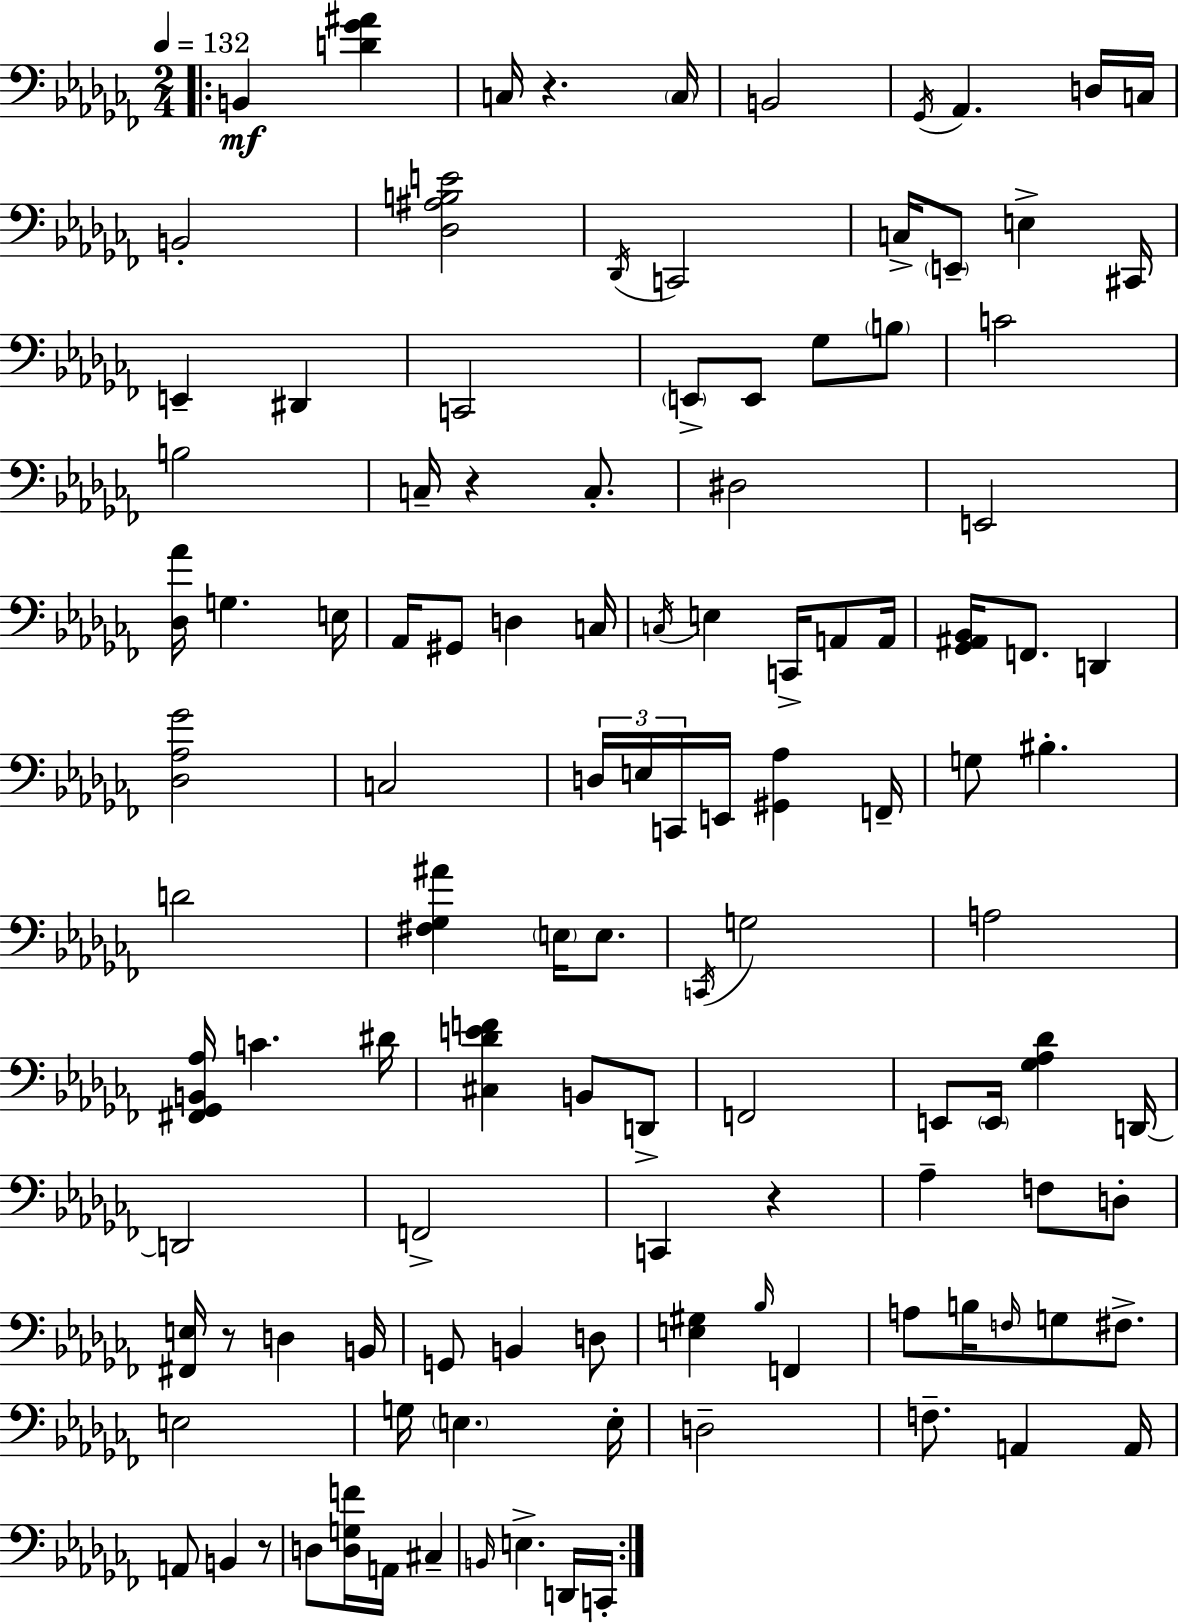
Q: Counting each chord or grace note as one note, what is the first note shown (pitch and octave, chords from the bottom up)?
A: B2